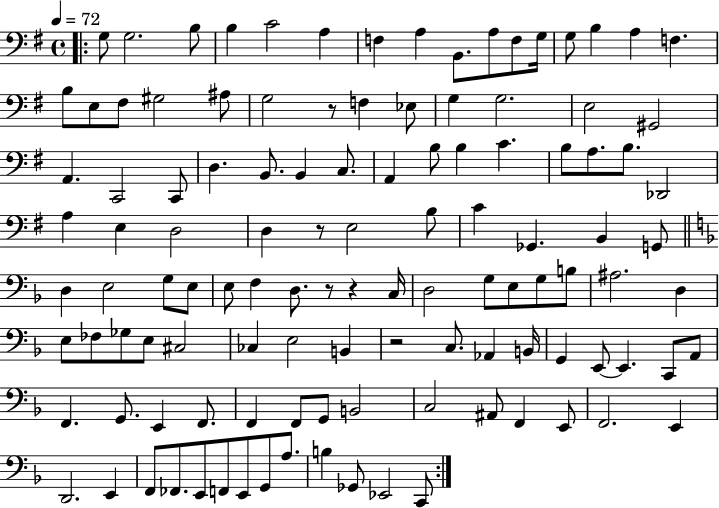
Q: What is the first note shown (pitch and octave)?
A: G3